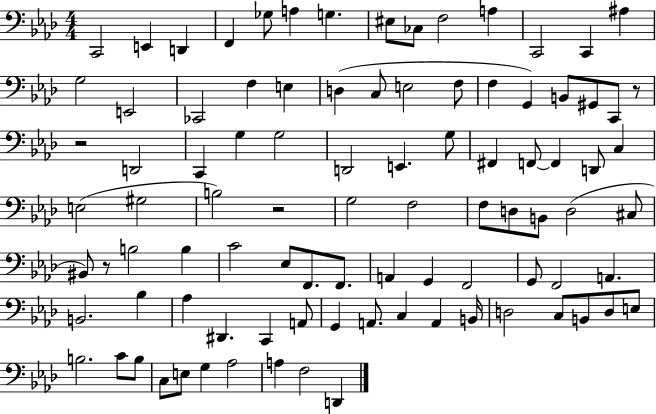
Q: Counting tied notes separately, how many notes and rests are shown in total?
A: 93